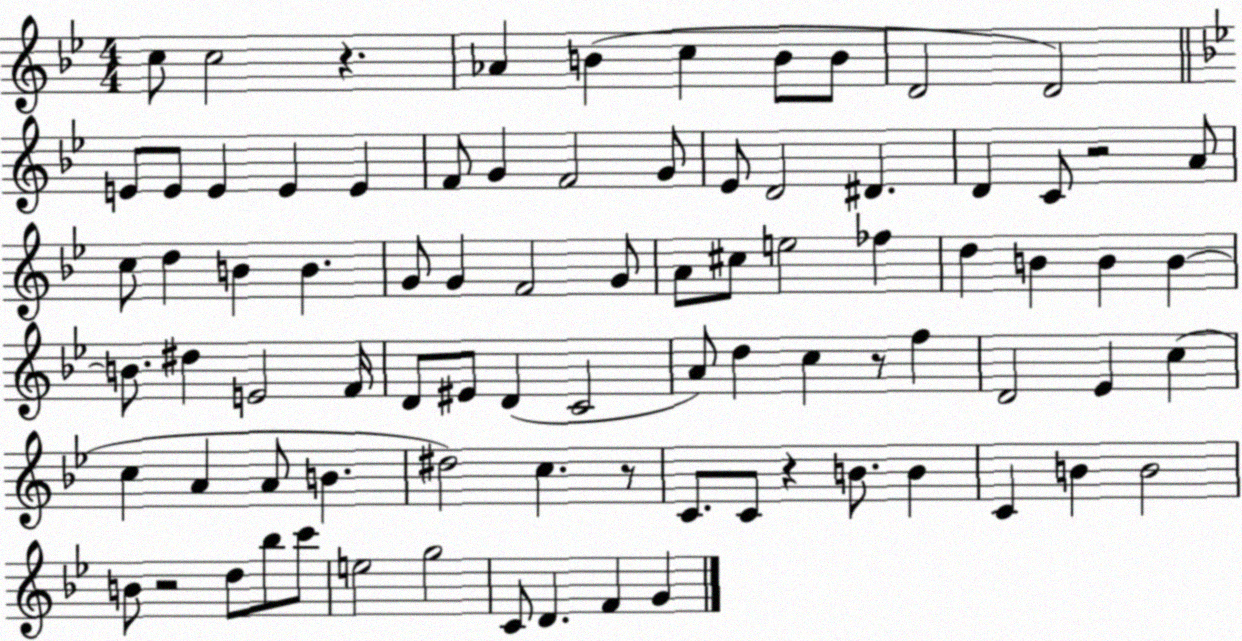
X:1
T:
M:4/4
L:1/8
K:Bb
c c4 z3 | _A2 (=B2 c2 =B =B | D4 D4) ||
K:Gm
=E =E =E2 =E2 =E2 | F G2 F4 G | E D4 ^D3 | D2 C z4 A |
c d2 =B2 =B3 | G G2 F4 G | A ^c =e4 _f2 | d2 =B2 =B2 =B2- |
=B3/2 ^d2 =E4 F/2 | D ^E (D2 C4 | A) d2 c2 z f2 | D4 E2 (c2 |
c2 A2 A =B3 | ^d4) c3 z | C3/2 C z2 =B3/2 =B2 | C2 =B2 =B4 |
=B z4 d _b c' | =e4 g4 | C D3 F2 G2 |]